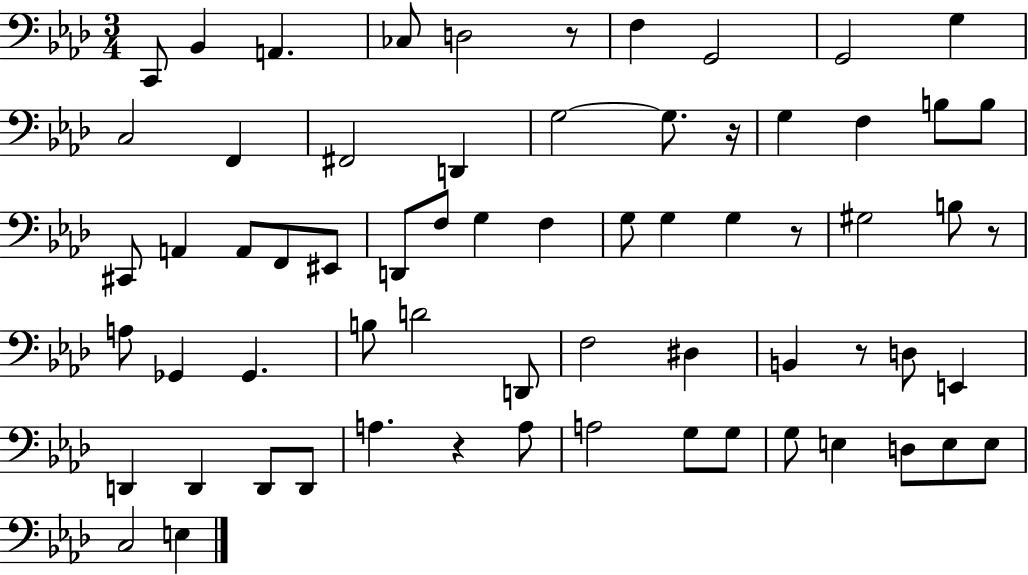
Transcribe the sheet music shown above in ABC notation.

X:1
T:
M:3/4
L:1/8
K:Ab clef=bass
C,, B,,2 =A,,3 | _C, =D,4 z | F,2 G,,4 | G,,4 G,2 |
C,4 F,,2 | ^F,,4 =D,,2 | G,4- G,3/2 z/2 | G,2 F,2 =B, =B, |
^C,, =A,,2 =A,, F,, ^E,, | =D,, F, G,2 F,2 | G, G,2 G,2 z | ^G,4 =B, z |
=A, _G,,2 _G,,3 | =B, =D4 =D,, | F,4 ^D,2 | =B,,2 z =D, =E,,2 |
=D,,2 =D,,2 =D,, =D,, | =A,3 z2 =A, | =A,4 G, G, | G, =E,2 =D, =E, =E, |
C,4 =E,2 |]